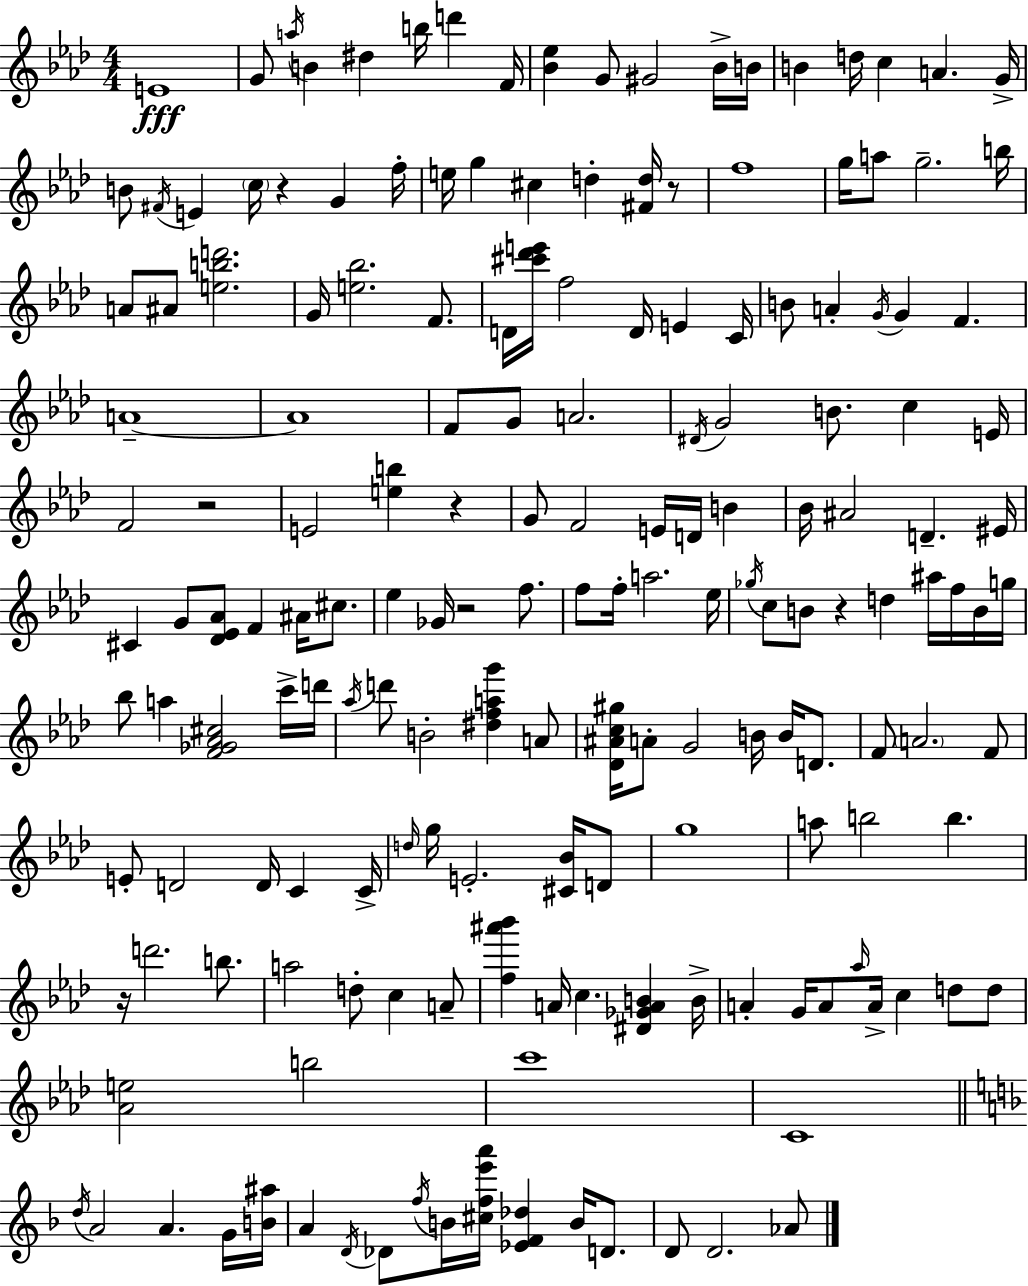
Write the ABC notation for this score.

X:1
T:
M:4/4
L:1/8
K:Fm
!fff!=E8 | G {/=a/2} =B2 ^d2 =b/2 =d'2 F/2 | [Be]2 G ^G4 !accent!B/2 =B/2 | =B2 =d/2 c2 =A3 !accent!G/2 |
=B {/^F/2} =E2 c/2 z2 G2 .=f/2 | =e/2 g2 ^c2 .=d2 [^F=d]/2 z | f8 | g/2 =a !tenuto!g6 =b/2 |
=A ^A [=e=b=d']6 | G/2 [=eb]6 F3/2 | =D/2 [^c'_d'=e']/2 f4 =D/2 =E2 =C/2 | =B .=A2 {/G/2} G2 F3 |
!tenuto!=A8- | =A8 | F G =A6 | {/^D/2} G4 =B3/2 c2 =E/2 |
F4 z4 | =E4 [=e=b]2 z2 | G F4 =E/2 =D/2 =B2 | B/2 ^A4 !tenuto!=D3 ^E/2 |
^C2 G [DEA] F2 ^A/2 ^c3/2 | e2 _G/2 z4 f3/2 | f .f/2 =a6 e/2 | {/_g/2} c =B z2 =d2 ^a/2 f/2 =B/2 =g/2 |
b =a2 [F_G_A^c]4 !accent!=c'/2 =d'/2 | {/a/2} =d' .=B4 [^df=ag']2 =A | [D^Ac^g]/2 .=A =G4 =B/2 =B/2 =D3/2 | F =A6 F |
.=E =D4 =D/2 C2 !accent!C/2 | {=d/2} g/2 .=E6 [^CB]/2 =D | g8 | =a =b4 =b3 |
z/2 =d'6 =b3/2 | =a4 .=d c2 !tenuto!=A | [f^a'b']2 =A/2 c3 [^D_G=A=B]2 !accent!=B/2 | .=A2 G/2 =A {_a/2} !accent!=A/2 c2 =d =d |
[A=e]4 =b4 | c'8 | C8 ||
K:F
{/d/2} A4 A3 G/2 [=B^a]/2 | A2 {/D/2} _D {/f/2} =B/2 [^cfe'a']/2 [_EF_d]2 =B/2 =D3/2 | D D6 _A |]